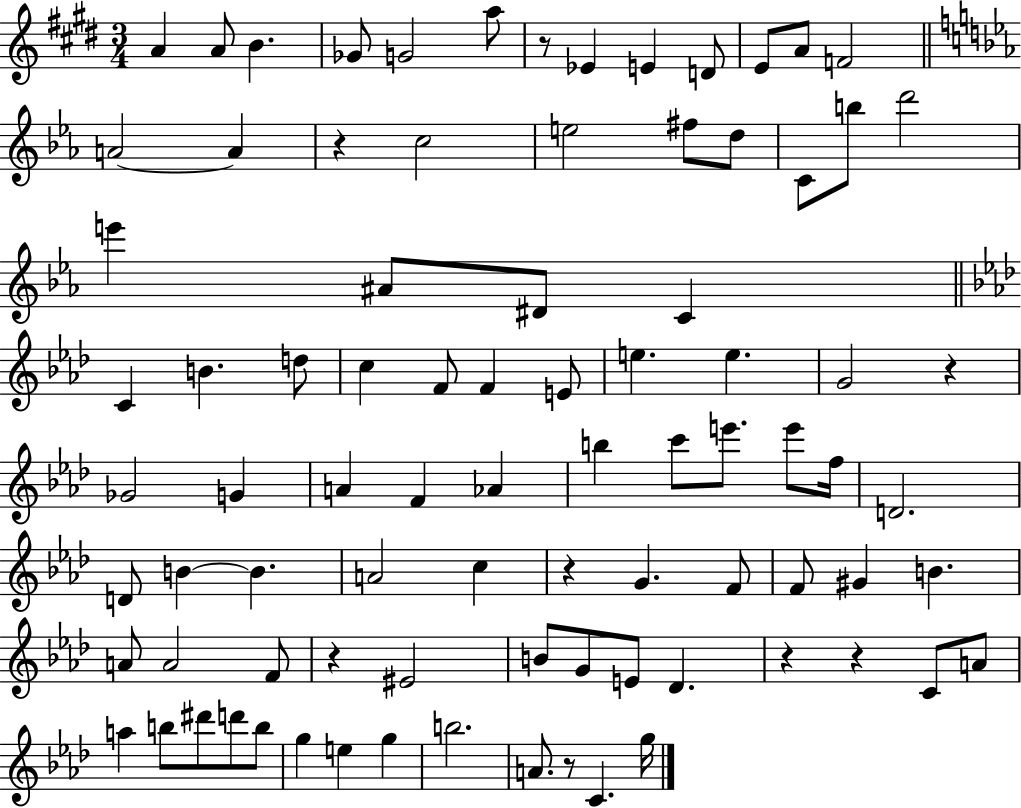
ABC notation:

X:1
T:
M:3/4
L:1/8
K:E
A2 A B3 | _G =G4 a | z _E2 =E2 =D | E A =F4 ||
K:Eb
=A4- =A2 | z2 c4 | =e4 ^f d | C =b d'4 |
=e'2 ^A ^D C2 ||
K:Ab
C2 =B3 =d | c2 F F2 =E | =e3 =e3 | G4 z2 |
_G4 =G2 | =A2 F2 _A2 | =b2 c' =e'3/2 =e' f/2 | =D6 |
=D =B2- =B3 | =A4 c2 | z2 G3 F | F ^G2 =B3 |
=A =A4 F | z2 ^E4 | =B G =E D3 | z2 z2 C =A |
=a2 =b ^d' =d' =b | g2 =e2 g2 | =b6 | =A3/2 z C3 g/2 |]